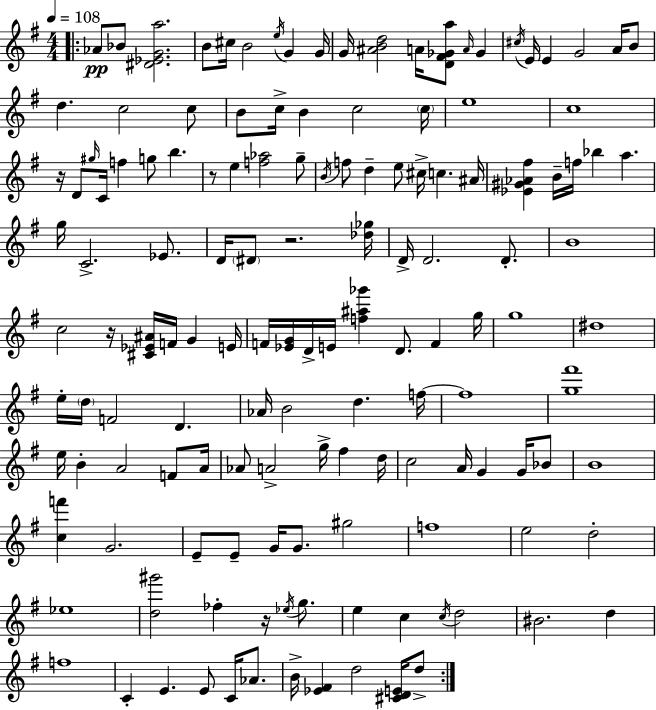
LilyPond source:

{
  \clef treble
  \numericTimeSignature
  \time 4/4
  \key e \minor
  \tempo 4 = 108
  \repeat volta 2 { \bar ".|:" aes'8\pp bes'8 <dis' ees' g' a''>2. | b'8 cis''16 b'2 \acciaccatura { e''16 } g'4 g'16 | g'16 <ais' b' d''>2 a'16 <d' fis' ges' a''>8 \grace { a'16 } ges'4 | \acciaccatura { cis''16 } e'16 e'4 g'2 a'16 b'8 | \break d''4. c''2 c''8 | b'8 c''16-> b'4 c''2 \parenthesize c''16 | e''1 | c''1 | \break r16 d'8 \grace { gis''16 } c'16 f''4 g''8 b''4. | r8 e''4 <f'' aes''>2 g''8-- | \acciaccatura { b'16 } f''8 d''4-- e''8 cis''16-> c''4. ais'16 | <ees' gis' aes' fis''>4 b'16-- f''16 bes''4 a''4. | \break g''16 c'2.-> ees'8. | d'16 \parenthesize dis'8 r2. <des'' ges''>16 | d'16-> d'2. d'8.-. | b'1 | \break c''2 r16 <cis' ees' ais'>16 f'16 g'4 e'16 | f'16 <ees' g'>16 d'16-> e'16 <f'' ais'' ges'''>4 d'8. f'4 g''16 | g''1 | dis''1 | \break e''16-. \parenthesize d''16 f'2 d'4. | aes'16 b'2 d''4. f''16~ | f''1 | <g'' fis'''>1 | \break e''16 b'4-. a'2 f'8 a'16 | aes'8 a'2-> g''16-> fis''4 d''16 | c''2 a'16 g'4 g'16 bes'8 | b'1 | \break <c'' f'''>4 g'2. | e'8-- e'8-- g'16 g'8. gis''2 | f''1 | e''2 d''2-. | \break ees''1 | <d'' gis'''>2 fes''4-. r16 \acciaccatura { ees''16 } g''8. | e''4 c''4 \acciaccatura { c''16 } d''2 | bis'2. d''4 | \break f''1 | c'4-. e'4. e'8 c'16 aes'8. | b'16-> <ees' fis'>4 d''2 <cis' d' e'>16 d''8-> | }
}